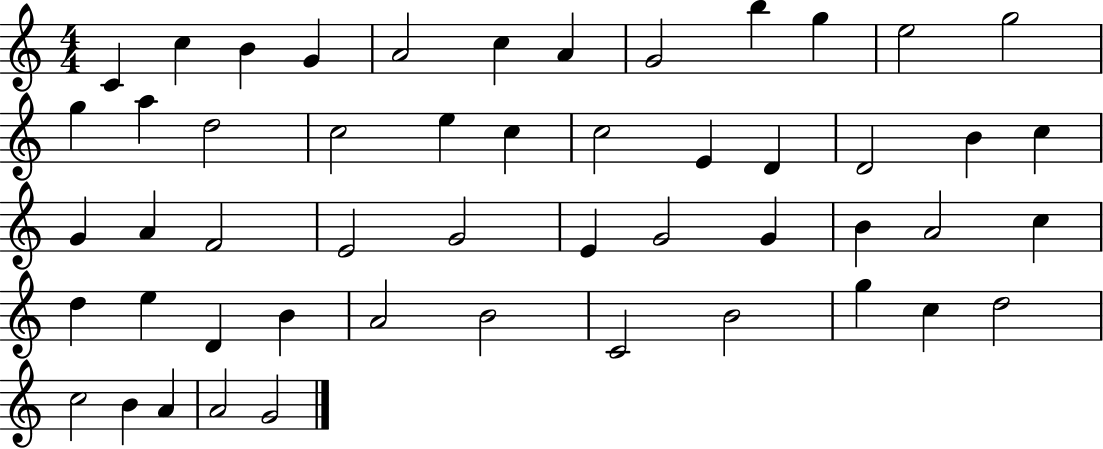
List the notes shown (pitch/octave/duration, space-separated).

C4/q C5/q B4/q G4/q A4/h C5/q A4/q G4/h B5/q G5/q E5/h G5/h G5/q A5/q D5/h C5/h E5/q C5/q C5/h E4/q D4/q D4/h B4/q C5/q G4/q A4/q F4/h E4/h G4/h E4/q G4/h G4/q B4/q A4/h C5/q D5/q E5/q D4/q B4/q A4/h B4/h C4/h B4/h G5/q C5/q D5/h C5/h B4/q A4/q A4/h G4/h